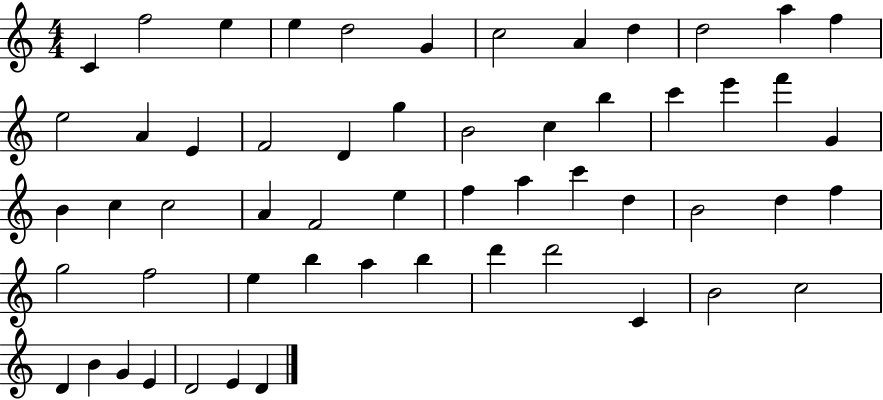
X:1
T:
M:4/4
L:1/8
K:C
C2 f4 e2 | e2 d4 G2 | c4 A2 d2 | d4 a2 f2 |
e4 A2 E2 | F4 D2 g2 | B4 c2 b2 | c'2 e'2 f'2 G2 |
B2 c2 c4 | A2 F4 e2 | f2 a2 c'2 d2 | B4 d2 f2 |
g4 f4 | e2 b2 a2 b2 | d'2 d'4 C2 | B4 c4 |
D2 B2 G2 E2 | D4 E2 D2 |]